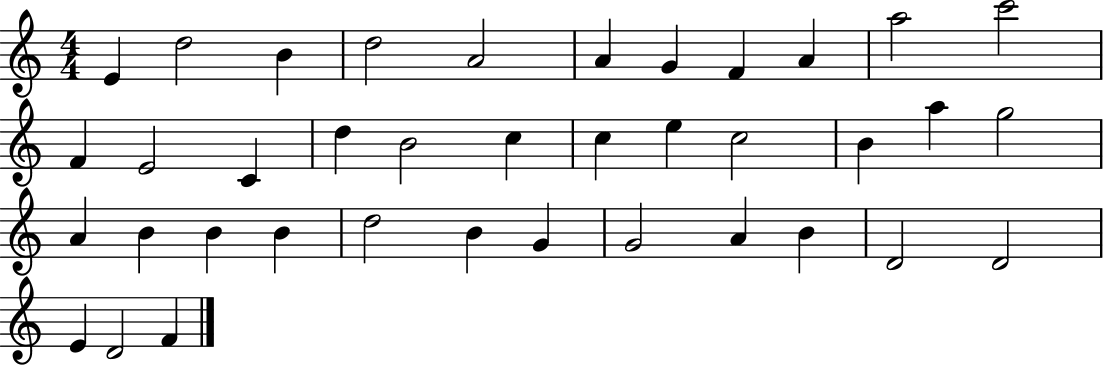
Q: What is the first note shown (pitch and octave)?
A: E4